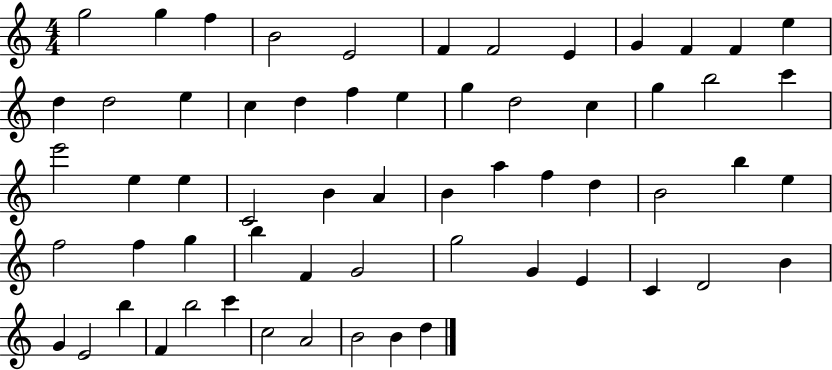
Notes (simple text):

G5/h G5/q F5/q B4/h E4/h F4/q F4/h E4/q G4/q F4/q F4/q E5/q D5/q D5/h E5/q C5/q D5/q F5/q E5/q G5/q D5/h C5/q G5/q B5/h C6/q E6/h E5/q E5/q C4/h B4/q A4/q B4/q A5/q F5/q D5/q B4/h B5/q E5/q F5/h F5/q G5/q B5/q F4/q G4/h G5/h G4/q E4/q C4/q D4/h B4/q G4/q E4/h B5/q F4/q B5/h C6/q C5/h A4/h B4/h B4/q D5/q